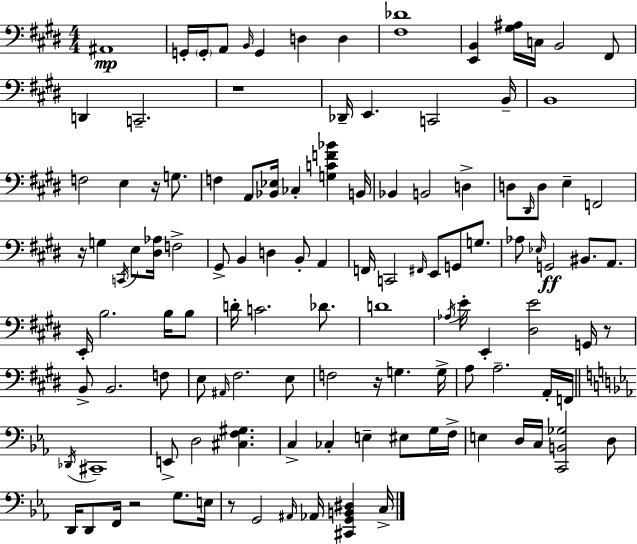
A#2/w G2/s G2/s A2/e {B2/s} G2/q D3/q D3/q [F#3,Db4]/w [E2,B2]/q [G#3,A#3]/s C3/s B2/h F#2/e D2/q C2/h. R/w Db2/s E2/q. C2/h B2/s B2/w F3/h E3/q R/s G3/e. F3/q A2/e [Bb2,Eb3]/s Cb3/q [G3,C4,F4,Bb4]/q B2/s Bb2/q B2/h D3/q D3/e {D#2/s} D3/e E3/q F2/h R/s G3/q {C2/s} E3/e [D#3,Ab3]/s F3/h G#2/e B2/q D3/q B2/e A2/q F2/s C2/h {F#2/s} E2/e G2/e G3/e. Ab3/e {Eb3/s} G2/h B#2/e. A2/e. E2/s B3/h. B3/s B3/e D4/s C4/h. Db4/e. D4/w {Ab3/s} E4/s E2/q [D#3,E4]/h G2/s R/e B2/e B2/h. F3/e E3/e {A#2/s} F#3/h. E3/e F3/h R/s G3/q. G3/s A3/e A3/h. A2/s F2/s {Db2/s} C#2/w E2/e D3/h [C#3,F3,G#3]/q. C3/q Cb3/q E3/q E#3/e G3/s F3/s E3/q D3/s C3/s [C2,B2,Gb3]/h D3/e D2/s D2/e F2/s R/h G3/e. E3/s R/e G2/h {A#2/s} Ab2/s [C#2,G2,B2,D#3]/q C3/s